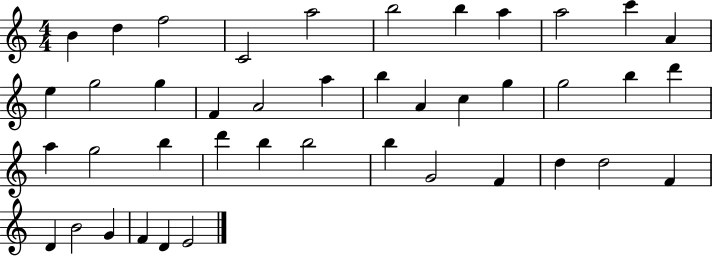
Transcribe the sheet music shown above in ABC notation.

X:1
T:
M:4/4
L:1/8
K:C
B2 d2 f4 | C4 a4 | b4 b2 a2 | a4 c'2 A2 |
e2 g4 g2 | F2 A4 a2 | b2 A2 c2 g2 | g4 b2 d'2 |
a2 g4 b2 | d'2 b2 b4 | b2 G4 F2 | d2 d4 F2 |
D2 B4 G2 | F2 D2 E4 |]